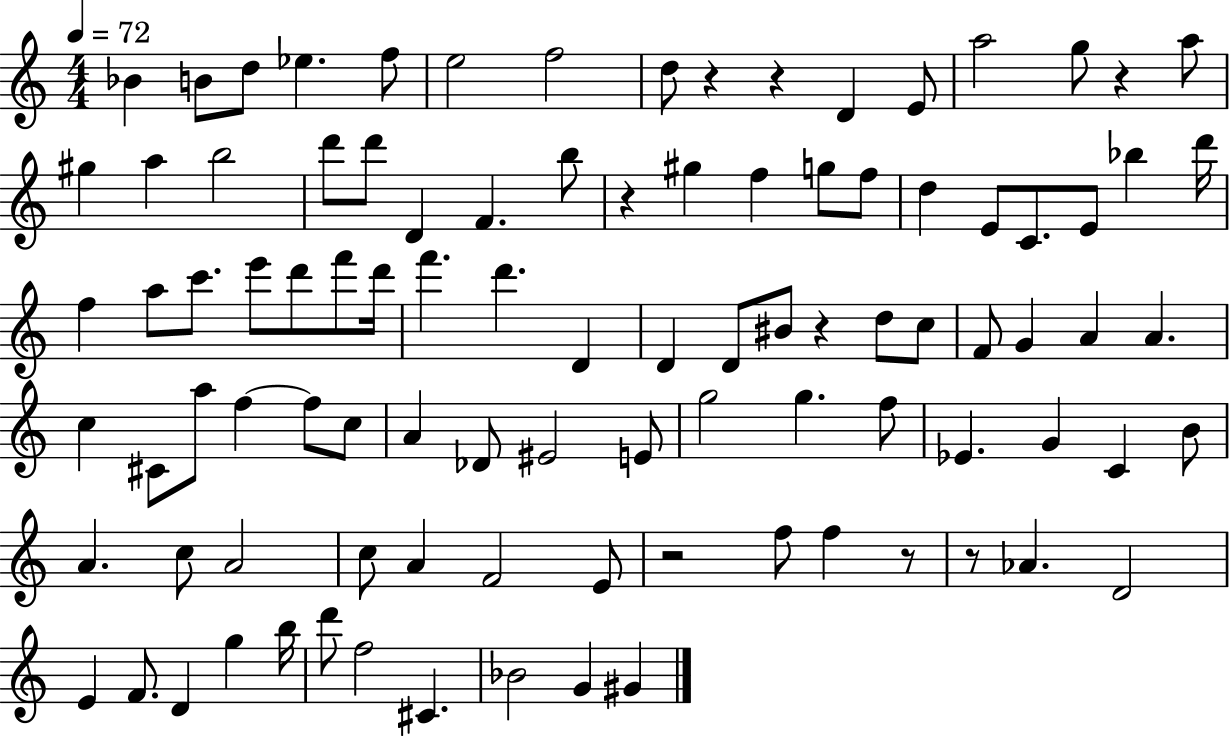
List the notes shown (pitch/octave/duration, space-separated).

Bb4/q B4/e D5/e Eb5/q. F5/e E5/h F5/h D5/e R/q R/q D4/q E4/e A5/h G5/e R/q A5/e G#5/q A5/q B5/h D6/e D6/e D4/q F4/q. B5/e R/q G#5/q F5/q G5/e F5/e D5/q E4/e C4/e. E4/e Bb5/q D6/s F5/q A5/e C6/e. E6/e D6/e F6/e D6/s F6/q. D6/q. D4/q D4/q D4/e B#4/e R/q D5/e C5/e F4/e G4/q A4/q A4/q. C5/q C#4/e A5/e F5/q F5/e C5/e A4/q Db4/e E#4/h E4/e G5/h G5/q. F5/e Eb4/q. G4/q C4/q B4/e A4/q. C5/e A4/h C5/e A4/q F4/h E4/e R/h F5/e F5/q R/e R/e Ab4/q. D4/h E4/q F4/e. D4/q G5/q B5/s D6/e F5/h C#4/q. Bb4/h G4/q G#4/q